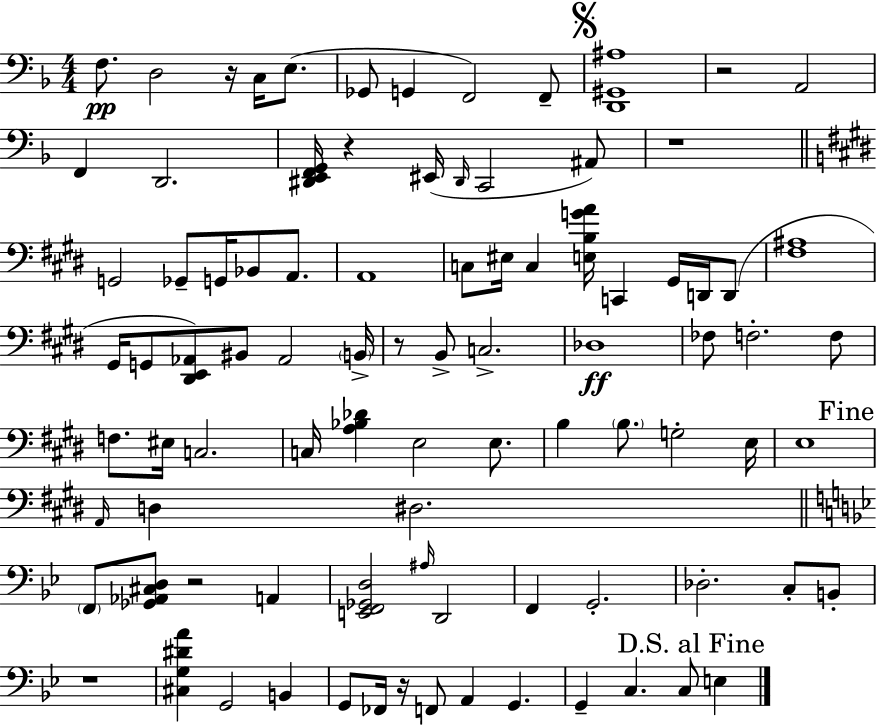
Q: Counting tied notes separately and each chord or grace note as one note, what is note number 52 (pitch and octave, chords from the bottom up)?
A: B3